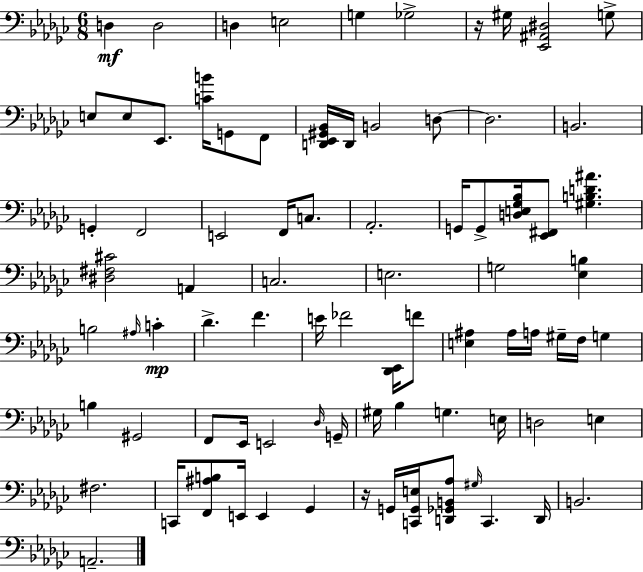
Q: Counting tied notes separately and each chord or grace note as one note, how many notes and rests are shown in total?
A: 82